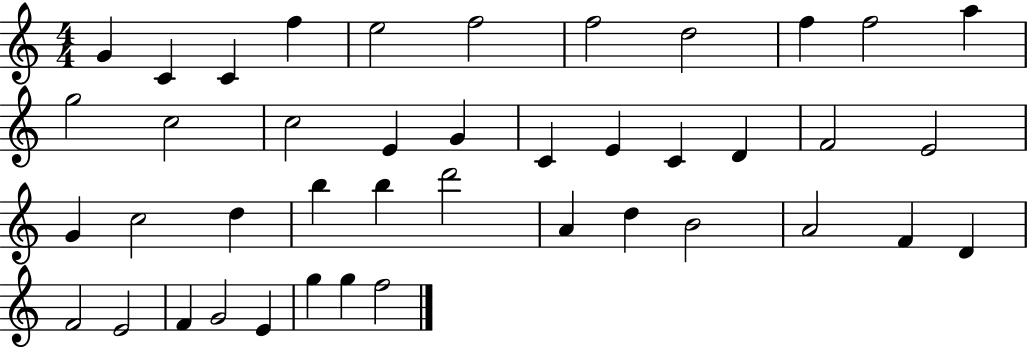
{
  \clef treble
  \numericTimeSignature
  \time 4/4
  \key c \major
  g'4 c'4 c'4 f''4 | e''2 f''2 | f''2 d''2 | f''4 f''2 a''4 | \break g''2 c''2 | c''2 e'4 g'4 | c'4 e'4 c'4 d'4 | f'2 e'2 | \break g'4 c''2 d''4 | b''4 b''4 d'''2 | a'4 d''4 b'2 | a'2 f'4 d'4 | \break f'2 e'2 | f'4 g'2 e'4 | g''4 g''4 f''2 | \bar "|."
}